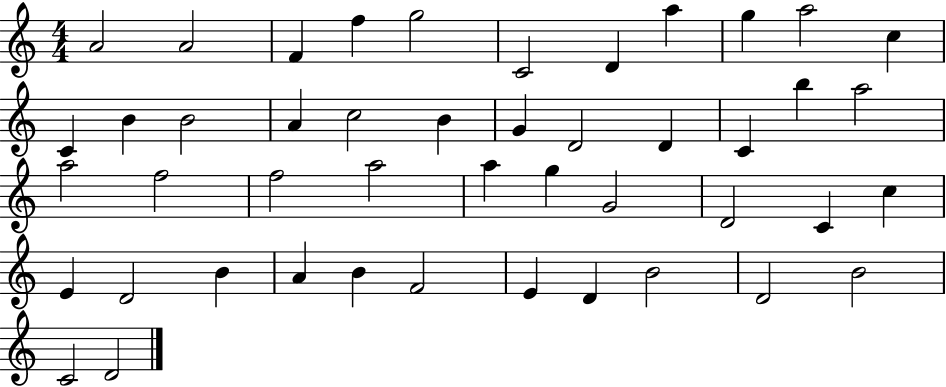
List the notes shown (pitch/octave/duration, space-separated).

A4/h A4/h F4/q F5/q G5/h C4/h D4/q A5/q G5/q A5/h C5/q C4/q B4/q B4/h A4/q C5/h B4/q G4/q D4/h D4/q C4/q B5/q A5/h A5/h F5/h F5/h A5/h A5/q G5/q G4/h D4/h C4/q C5/q E4/q D4/h B4/q A4/q B4/q F4/h E4/q D4/q B4/h D4/h B4/h C4/h D4/h